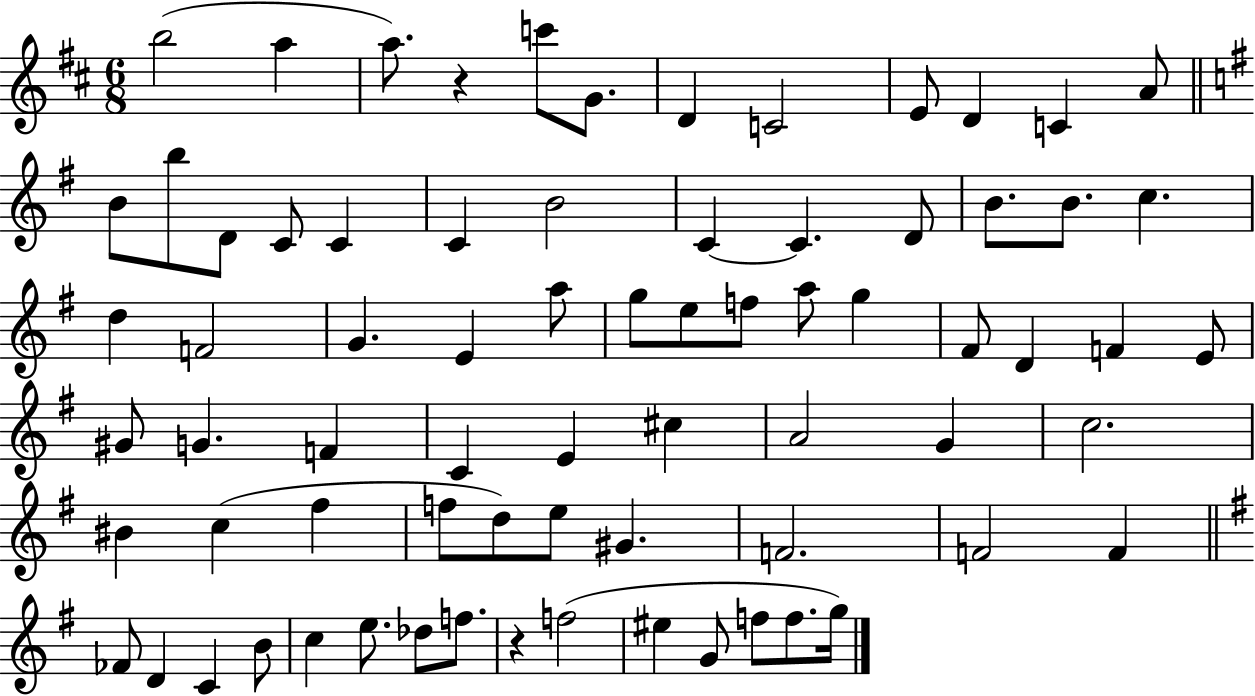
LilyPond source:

{
  \clef treble
  \numericTimeSignature
  \time 6/8
  \key d \major
  b''2( a''4 | a''8.) r4 c'''8 g'8. | d'4 c'2 | e'8 d'4 c'4 a'8 | \break \bar "||" \break \key e \minor b'8 b''8 d'8 c'8 c'4 | c'4 b'2 | c'4~ c'4. d'8 | b'8. b'8. c''4. | \break d''4 f'2 | g'4. e'4 a''8 | g''8 e''8 f''8 a''8 g''4 | fis'8 d'4 f'4 e'8 | \break gis'8 g'4. f'4 | c'4 e'4 cis''4 | a'2 g'4 | c''2. | \break bis'4 c''4( fis''4 | f''8 d''8) e''8 gis'4. | f'2. | f'2 f'4 | \break \bar "||" \break \key e \minor fes'8 d'4 c'4 b'8 | c''4 e''8. des''8 f''8. | r4 f''2( | eis''4 g'8 f''8 f''8. g''16) | \break \bar "|."
}